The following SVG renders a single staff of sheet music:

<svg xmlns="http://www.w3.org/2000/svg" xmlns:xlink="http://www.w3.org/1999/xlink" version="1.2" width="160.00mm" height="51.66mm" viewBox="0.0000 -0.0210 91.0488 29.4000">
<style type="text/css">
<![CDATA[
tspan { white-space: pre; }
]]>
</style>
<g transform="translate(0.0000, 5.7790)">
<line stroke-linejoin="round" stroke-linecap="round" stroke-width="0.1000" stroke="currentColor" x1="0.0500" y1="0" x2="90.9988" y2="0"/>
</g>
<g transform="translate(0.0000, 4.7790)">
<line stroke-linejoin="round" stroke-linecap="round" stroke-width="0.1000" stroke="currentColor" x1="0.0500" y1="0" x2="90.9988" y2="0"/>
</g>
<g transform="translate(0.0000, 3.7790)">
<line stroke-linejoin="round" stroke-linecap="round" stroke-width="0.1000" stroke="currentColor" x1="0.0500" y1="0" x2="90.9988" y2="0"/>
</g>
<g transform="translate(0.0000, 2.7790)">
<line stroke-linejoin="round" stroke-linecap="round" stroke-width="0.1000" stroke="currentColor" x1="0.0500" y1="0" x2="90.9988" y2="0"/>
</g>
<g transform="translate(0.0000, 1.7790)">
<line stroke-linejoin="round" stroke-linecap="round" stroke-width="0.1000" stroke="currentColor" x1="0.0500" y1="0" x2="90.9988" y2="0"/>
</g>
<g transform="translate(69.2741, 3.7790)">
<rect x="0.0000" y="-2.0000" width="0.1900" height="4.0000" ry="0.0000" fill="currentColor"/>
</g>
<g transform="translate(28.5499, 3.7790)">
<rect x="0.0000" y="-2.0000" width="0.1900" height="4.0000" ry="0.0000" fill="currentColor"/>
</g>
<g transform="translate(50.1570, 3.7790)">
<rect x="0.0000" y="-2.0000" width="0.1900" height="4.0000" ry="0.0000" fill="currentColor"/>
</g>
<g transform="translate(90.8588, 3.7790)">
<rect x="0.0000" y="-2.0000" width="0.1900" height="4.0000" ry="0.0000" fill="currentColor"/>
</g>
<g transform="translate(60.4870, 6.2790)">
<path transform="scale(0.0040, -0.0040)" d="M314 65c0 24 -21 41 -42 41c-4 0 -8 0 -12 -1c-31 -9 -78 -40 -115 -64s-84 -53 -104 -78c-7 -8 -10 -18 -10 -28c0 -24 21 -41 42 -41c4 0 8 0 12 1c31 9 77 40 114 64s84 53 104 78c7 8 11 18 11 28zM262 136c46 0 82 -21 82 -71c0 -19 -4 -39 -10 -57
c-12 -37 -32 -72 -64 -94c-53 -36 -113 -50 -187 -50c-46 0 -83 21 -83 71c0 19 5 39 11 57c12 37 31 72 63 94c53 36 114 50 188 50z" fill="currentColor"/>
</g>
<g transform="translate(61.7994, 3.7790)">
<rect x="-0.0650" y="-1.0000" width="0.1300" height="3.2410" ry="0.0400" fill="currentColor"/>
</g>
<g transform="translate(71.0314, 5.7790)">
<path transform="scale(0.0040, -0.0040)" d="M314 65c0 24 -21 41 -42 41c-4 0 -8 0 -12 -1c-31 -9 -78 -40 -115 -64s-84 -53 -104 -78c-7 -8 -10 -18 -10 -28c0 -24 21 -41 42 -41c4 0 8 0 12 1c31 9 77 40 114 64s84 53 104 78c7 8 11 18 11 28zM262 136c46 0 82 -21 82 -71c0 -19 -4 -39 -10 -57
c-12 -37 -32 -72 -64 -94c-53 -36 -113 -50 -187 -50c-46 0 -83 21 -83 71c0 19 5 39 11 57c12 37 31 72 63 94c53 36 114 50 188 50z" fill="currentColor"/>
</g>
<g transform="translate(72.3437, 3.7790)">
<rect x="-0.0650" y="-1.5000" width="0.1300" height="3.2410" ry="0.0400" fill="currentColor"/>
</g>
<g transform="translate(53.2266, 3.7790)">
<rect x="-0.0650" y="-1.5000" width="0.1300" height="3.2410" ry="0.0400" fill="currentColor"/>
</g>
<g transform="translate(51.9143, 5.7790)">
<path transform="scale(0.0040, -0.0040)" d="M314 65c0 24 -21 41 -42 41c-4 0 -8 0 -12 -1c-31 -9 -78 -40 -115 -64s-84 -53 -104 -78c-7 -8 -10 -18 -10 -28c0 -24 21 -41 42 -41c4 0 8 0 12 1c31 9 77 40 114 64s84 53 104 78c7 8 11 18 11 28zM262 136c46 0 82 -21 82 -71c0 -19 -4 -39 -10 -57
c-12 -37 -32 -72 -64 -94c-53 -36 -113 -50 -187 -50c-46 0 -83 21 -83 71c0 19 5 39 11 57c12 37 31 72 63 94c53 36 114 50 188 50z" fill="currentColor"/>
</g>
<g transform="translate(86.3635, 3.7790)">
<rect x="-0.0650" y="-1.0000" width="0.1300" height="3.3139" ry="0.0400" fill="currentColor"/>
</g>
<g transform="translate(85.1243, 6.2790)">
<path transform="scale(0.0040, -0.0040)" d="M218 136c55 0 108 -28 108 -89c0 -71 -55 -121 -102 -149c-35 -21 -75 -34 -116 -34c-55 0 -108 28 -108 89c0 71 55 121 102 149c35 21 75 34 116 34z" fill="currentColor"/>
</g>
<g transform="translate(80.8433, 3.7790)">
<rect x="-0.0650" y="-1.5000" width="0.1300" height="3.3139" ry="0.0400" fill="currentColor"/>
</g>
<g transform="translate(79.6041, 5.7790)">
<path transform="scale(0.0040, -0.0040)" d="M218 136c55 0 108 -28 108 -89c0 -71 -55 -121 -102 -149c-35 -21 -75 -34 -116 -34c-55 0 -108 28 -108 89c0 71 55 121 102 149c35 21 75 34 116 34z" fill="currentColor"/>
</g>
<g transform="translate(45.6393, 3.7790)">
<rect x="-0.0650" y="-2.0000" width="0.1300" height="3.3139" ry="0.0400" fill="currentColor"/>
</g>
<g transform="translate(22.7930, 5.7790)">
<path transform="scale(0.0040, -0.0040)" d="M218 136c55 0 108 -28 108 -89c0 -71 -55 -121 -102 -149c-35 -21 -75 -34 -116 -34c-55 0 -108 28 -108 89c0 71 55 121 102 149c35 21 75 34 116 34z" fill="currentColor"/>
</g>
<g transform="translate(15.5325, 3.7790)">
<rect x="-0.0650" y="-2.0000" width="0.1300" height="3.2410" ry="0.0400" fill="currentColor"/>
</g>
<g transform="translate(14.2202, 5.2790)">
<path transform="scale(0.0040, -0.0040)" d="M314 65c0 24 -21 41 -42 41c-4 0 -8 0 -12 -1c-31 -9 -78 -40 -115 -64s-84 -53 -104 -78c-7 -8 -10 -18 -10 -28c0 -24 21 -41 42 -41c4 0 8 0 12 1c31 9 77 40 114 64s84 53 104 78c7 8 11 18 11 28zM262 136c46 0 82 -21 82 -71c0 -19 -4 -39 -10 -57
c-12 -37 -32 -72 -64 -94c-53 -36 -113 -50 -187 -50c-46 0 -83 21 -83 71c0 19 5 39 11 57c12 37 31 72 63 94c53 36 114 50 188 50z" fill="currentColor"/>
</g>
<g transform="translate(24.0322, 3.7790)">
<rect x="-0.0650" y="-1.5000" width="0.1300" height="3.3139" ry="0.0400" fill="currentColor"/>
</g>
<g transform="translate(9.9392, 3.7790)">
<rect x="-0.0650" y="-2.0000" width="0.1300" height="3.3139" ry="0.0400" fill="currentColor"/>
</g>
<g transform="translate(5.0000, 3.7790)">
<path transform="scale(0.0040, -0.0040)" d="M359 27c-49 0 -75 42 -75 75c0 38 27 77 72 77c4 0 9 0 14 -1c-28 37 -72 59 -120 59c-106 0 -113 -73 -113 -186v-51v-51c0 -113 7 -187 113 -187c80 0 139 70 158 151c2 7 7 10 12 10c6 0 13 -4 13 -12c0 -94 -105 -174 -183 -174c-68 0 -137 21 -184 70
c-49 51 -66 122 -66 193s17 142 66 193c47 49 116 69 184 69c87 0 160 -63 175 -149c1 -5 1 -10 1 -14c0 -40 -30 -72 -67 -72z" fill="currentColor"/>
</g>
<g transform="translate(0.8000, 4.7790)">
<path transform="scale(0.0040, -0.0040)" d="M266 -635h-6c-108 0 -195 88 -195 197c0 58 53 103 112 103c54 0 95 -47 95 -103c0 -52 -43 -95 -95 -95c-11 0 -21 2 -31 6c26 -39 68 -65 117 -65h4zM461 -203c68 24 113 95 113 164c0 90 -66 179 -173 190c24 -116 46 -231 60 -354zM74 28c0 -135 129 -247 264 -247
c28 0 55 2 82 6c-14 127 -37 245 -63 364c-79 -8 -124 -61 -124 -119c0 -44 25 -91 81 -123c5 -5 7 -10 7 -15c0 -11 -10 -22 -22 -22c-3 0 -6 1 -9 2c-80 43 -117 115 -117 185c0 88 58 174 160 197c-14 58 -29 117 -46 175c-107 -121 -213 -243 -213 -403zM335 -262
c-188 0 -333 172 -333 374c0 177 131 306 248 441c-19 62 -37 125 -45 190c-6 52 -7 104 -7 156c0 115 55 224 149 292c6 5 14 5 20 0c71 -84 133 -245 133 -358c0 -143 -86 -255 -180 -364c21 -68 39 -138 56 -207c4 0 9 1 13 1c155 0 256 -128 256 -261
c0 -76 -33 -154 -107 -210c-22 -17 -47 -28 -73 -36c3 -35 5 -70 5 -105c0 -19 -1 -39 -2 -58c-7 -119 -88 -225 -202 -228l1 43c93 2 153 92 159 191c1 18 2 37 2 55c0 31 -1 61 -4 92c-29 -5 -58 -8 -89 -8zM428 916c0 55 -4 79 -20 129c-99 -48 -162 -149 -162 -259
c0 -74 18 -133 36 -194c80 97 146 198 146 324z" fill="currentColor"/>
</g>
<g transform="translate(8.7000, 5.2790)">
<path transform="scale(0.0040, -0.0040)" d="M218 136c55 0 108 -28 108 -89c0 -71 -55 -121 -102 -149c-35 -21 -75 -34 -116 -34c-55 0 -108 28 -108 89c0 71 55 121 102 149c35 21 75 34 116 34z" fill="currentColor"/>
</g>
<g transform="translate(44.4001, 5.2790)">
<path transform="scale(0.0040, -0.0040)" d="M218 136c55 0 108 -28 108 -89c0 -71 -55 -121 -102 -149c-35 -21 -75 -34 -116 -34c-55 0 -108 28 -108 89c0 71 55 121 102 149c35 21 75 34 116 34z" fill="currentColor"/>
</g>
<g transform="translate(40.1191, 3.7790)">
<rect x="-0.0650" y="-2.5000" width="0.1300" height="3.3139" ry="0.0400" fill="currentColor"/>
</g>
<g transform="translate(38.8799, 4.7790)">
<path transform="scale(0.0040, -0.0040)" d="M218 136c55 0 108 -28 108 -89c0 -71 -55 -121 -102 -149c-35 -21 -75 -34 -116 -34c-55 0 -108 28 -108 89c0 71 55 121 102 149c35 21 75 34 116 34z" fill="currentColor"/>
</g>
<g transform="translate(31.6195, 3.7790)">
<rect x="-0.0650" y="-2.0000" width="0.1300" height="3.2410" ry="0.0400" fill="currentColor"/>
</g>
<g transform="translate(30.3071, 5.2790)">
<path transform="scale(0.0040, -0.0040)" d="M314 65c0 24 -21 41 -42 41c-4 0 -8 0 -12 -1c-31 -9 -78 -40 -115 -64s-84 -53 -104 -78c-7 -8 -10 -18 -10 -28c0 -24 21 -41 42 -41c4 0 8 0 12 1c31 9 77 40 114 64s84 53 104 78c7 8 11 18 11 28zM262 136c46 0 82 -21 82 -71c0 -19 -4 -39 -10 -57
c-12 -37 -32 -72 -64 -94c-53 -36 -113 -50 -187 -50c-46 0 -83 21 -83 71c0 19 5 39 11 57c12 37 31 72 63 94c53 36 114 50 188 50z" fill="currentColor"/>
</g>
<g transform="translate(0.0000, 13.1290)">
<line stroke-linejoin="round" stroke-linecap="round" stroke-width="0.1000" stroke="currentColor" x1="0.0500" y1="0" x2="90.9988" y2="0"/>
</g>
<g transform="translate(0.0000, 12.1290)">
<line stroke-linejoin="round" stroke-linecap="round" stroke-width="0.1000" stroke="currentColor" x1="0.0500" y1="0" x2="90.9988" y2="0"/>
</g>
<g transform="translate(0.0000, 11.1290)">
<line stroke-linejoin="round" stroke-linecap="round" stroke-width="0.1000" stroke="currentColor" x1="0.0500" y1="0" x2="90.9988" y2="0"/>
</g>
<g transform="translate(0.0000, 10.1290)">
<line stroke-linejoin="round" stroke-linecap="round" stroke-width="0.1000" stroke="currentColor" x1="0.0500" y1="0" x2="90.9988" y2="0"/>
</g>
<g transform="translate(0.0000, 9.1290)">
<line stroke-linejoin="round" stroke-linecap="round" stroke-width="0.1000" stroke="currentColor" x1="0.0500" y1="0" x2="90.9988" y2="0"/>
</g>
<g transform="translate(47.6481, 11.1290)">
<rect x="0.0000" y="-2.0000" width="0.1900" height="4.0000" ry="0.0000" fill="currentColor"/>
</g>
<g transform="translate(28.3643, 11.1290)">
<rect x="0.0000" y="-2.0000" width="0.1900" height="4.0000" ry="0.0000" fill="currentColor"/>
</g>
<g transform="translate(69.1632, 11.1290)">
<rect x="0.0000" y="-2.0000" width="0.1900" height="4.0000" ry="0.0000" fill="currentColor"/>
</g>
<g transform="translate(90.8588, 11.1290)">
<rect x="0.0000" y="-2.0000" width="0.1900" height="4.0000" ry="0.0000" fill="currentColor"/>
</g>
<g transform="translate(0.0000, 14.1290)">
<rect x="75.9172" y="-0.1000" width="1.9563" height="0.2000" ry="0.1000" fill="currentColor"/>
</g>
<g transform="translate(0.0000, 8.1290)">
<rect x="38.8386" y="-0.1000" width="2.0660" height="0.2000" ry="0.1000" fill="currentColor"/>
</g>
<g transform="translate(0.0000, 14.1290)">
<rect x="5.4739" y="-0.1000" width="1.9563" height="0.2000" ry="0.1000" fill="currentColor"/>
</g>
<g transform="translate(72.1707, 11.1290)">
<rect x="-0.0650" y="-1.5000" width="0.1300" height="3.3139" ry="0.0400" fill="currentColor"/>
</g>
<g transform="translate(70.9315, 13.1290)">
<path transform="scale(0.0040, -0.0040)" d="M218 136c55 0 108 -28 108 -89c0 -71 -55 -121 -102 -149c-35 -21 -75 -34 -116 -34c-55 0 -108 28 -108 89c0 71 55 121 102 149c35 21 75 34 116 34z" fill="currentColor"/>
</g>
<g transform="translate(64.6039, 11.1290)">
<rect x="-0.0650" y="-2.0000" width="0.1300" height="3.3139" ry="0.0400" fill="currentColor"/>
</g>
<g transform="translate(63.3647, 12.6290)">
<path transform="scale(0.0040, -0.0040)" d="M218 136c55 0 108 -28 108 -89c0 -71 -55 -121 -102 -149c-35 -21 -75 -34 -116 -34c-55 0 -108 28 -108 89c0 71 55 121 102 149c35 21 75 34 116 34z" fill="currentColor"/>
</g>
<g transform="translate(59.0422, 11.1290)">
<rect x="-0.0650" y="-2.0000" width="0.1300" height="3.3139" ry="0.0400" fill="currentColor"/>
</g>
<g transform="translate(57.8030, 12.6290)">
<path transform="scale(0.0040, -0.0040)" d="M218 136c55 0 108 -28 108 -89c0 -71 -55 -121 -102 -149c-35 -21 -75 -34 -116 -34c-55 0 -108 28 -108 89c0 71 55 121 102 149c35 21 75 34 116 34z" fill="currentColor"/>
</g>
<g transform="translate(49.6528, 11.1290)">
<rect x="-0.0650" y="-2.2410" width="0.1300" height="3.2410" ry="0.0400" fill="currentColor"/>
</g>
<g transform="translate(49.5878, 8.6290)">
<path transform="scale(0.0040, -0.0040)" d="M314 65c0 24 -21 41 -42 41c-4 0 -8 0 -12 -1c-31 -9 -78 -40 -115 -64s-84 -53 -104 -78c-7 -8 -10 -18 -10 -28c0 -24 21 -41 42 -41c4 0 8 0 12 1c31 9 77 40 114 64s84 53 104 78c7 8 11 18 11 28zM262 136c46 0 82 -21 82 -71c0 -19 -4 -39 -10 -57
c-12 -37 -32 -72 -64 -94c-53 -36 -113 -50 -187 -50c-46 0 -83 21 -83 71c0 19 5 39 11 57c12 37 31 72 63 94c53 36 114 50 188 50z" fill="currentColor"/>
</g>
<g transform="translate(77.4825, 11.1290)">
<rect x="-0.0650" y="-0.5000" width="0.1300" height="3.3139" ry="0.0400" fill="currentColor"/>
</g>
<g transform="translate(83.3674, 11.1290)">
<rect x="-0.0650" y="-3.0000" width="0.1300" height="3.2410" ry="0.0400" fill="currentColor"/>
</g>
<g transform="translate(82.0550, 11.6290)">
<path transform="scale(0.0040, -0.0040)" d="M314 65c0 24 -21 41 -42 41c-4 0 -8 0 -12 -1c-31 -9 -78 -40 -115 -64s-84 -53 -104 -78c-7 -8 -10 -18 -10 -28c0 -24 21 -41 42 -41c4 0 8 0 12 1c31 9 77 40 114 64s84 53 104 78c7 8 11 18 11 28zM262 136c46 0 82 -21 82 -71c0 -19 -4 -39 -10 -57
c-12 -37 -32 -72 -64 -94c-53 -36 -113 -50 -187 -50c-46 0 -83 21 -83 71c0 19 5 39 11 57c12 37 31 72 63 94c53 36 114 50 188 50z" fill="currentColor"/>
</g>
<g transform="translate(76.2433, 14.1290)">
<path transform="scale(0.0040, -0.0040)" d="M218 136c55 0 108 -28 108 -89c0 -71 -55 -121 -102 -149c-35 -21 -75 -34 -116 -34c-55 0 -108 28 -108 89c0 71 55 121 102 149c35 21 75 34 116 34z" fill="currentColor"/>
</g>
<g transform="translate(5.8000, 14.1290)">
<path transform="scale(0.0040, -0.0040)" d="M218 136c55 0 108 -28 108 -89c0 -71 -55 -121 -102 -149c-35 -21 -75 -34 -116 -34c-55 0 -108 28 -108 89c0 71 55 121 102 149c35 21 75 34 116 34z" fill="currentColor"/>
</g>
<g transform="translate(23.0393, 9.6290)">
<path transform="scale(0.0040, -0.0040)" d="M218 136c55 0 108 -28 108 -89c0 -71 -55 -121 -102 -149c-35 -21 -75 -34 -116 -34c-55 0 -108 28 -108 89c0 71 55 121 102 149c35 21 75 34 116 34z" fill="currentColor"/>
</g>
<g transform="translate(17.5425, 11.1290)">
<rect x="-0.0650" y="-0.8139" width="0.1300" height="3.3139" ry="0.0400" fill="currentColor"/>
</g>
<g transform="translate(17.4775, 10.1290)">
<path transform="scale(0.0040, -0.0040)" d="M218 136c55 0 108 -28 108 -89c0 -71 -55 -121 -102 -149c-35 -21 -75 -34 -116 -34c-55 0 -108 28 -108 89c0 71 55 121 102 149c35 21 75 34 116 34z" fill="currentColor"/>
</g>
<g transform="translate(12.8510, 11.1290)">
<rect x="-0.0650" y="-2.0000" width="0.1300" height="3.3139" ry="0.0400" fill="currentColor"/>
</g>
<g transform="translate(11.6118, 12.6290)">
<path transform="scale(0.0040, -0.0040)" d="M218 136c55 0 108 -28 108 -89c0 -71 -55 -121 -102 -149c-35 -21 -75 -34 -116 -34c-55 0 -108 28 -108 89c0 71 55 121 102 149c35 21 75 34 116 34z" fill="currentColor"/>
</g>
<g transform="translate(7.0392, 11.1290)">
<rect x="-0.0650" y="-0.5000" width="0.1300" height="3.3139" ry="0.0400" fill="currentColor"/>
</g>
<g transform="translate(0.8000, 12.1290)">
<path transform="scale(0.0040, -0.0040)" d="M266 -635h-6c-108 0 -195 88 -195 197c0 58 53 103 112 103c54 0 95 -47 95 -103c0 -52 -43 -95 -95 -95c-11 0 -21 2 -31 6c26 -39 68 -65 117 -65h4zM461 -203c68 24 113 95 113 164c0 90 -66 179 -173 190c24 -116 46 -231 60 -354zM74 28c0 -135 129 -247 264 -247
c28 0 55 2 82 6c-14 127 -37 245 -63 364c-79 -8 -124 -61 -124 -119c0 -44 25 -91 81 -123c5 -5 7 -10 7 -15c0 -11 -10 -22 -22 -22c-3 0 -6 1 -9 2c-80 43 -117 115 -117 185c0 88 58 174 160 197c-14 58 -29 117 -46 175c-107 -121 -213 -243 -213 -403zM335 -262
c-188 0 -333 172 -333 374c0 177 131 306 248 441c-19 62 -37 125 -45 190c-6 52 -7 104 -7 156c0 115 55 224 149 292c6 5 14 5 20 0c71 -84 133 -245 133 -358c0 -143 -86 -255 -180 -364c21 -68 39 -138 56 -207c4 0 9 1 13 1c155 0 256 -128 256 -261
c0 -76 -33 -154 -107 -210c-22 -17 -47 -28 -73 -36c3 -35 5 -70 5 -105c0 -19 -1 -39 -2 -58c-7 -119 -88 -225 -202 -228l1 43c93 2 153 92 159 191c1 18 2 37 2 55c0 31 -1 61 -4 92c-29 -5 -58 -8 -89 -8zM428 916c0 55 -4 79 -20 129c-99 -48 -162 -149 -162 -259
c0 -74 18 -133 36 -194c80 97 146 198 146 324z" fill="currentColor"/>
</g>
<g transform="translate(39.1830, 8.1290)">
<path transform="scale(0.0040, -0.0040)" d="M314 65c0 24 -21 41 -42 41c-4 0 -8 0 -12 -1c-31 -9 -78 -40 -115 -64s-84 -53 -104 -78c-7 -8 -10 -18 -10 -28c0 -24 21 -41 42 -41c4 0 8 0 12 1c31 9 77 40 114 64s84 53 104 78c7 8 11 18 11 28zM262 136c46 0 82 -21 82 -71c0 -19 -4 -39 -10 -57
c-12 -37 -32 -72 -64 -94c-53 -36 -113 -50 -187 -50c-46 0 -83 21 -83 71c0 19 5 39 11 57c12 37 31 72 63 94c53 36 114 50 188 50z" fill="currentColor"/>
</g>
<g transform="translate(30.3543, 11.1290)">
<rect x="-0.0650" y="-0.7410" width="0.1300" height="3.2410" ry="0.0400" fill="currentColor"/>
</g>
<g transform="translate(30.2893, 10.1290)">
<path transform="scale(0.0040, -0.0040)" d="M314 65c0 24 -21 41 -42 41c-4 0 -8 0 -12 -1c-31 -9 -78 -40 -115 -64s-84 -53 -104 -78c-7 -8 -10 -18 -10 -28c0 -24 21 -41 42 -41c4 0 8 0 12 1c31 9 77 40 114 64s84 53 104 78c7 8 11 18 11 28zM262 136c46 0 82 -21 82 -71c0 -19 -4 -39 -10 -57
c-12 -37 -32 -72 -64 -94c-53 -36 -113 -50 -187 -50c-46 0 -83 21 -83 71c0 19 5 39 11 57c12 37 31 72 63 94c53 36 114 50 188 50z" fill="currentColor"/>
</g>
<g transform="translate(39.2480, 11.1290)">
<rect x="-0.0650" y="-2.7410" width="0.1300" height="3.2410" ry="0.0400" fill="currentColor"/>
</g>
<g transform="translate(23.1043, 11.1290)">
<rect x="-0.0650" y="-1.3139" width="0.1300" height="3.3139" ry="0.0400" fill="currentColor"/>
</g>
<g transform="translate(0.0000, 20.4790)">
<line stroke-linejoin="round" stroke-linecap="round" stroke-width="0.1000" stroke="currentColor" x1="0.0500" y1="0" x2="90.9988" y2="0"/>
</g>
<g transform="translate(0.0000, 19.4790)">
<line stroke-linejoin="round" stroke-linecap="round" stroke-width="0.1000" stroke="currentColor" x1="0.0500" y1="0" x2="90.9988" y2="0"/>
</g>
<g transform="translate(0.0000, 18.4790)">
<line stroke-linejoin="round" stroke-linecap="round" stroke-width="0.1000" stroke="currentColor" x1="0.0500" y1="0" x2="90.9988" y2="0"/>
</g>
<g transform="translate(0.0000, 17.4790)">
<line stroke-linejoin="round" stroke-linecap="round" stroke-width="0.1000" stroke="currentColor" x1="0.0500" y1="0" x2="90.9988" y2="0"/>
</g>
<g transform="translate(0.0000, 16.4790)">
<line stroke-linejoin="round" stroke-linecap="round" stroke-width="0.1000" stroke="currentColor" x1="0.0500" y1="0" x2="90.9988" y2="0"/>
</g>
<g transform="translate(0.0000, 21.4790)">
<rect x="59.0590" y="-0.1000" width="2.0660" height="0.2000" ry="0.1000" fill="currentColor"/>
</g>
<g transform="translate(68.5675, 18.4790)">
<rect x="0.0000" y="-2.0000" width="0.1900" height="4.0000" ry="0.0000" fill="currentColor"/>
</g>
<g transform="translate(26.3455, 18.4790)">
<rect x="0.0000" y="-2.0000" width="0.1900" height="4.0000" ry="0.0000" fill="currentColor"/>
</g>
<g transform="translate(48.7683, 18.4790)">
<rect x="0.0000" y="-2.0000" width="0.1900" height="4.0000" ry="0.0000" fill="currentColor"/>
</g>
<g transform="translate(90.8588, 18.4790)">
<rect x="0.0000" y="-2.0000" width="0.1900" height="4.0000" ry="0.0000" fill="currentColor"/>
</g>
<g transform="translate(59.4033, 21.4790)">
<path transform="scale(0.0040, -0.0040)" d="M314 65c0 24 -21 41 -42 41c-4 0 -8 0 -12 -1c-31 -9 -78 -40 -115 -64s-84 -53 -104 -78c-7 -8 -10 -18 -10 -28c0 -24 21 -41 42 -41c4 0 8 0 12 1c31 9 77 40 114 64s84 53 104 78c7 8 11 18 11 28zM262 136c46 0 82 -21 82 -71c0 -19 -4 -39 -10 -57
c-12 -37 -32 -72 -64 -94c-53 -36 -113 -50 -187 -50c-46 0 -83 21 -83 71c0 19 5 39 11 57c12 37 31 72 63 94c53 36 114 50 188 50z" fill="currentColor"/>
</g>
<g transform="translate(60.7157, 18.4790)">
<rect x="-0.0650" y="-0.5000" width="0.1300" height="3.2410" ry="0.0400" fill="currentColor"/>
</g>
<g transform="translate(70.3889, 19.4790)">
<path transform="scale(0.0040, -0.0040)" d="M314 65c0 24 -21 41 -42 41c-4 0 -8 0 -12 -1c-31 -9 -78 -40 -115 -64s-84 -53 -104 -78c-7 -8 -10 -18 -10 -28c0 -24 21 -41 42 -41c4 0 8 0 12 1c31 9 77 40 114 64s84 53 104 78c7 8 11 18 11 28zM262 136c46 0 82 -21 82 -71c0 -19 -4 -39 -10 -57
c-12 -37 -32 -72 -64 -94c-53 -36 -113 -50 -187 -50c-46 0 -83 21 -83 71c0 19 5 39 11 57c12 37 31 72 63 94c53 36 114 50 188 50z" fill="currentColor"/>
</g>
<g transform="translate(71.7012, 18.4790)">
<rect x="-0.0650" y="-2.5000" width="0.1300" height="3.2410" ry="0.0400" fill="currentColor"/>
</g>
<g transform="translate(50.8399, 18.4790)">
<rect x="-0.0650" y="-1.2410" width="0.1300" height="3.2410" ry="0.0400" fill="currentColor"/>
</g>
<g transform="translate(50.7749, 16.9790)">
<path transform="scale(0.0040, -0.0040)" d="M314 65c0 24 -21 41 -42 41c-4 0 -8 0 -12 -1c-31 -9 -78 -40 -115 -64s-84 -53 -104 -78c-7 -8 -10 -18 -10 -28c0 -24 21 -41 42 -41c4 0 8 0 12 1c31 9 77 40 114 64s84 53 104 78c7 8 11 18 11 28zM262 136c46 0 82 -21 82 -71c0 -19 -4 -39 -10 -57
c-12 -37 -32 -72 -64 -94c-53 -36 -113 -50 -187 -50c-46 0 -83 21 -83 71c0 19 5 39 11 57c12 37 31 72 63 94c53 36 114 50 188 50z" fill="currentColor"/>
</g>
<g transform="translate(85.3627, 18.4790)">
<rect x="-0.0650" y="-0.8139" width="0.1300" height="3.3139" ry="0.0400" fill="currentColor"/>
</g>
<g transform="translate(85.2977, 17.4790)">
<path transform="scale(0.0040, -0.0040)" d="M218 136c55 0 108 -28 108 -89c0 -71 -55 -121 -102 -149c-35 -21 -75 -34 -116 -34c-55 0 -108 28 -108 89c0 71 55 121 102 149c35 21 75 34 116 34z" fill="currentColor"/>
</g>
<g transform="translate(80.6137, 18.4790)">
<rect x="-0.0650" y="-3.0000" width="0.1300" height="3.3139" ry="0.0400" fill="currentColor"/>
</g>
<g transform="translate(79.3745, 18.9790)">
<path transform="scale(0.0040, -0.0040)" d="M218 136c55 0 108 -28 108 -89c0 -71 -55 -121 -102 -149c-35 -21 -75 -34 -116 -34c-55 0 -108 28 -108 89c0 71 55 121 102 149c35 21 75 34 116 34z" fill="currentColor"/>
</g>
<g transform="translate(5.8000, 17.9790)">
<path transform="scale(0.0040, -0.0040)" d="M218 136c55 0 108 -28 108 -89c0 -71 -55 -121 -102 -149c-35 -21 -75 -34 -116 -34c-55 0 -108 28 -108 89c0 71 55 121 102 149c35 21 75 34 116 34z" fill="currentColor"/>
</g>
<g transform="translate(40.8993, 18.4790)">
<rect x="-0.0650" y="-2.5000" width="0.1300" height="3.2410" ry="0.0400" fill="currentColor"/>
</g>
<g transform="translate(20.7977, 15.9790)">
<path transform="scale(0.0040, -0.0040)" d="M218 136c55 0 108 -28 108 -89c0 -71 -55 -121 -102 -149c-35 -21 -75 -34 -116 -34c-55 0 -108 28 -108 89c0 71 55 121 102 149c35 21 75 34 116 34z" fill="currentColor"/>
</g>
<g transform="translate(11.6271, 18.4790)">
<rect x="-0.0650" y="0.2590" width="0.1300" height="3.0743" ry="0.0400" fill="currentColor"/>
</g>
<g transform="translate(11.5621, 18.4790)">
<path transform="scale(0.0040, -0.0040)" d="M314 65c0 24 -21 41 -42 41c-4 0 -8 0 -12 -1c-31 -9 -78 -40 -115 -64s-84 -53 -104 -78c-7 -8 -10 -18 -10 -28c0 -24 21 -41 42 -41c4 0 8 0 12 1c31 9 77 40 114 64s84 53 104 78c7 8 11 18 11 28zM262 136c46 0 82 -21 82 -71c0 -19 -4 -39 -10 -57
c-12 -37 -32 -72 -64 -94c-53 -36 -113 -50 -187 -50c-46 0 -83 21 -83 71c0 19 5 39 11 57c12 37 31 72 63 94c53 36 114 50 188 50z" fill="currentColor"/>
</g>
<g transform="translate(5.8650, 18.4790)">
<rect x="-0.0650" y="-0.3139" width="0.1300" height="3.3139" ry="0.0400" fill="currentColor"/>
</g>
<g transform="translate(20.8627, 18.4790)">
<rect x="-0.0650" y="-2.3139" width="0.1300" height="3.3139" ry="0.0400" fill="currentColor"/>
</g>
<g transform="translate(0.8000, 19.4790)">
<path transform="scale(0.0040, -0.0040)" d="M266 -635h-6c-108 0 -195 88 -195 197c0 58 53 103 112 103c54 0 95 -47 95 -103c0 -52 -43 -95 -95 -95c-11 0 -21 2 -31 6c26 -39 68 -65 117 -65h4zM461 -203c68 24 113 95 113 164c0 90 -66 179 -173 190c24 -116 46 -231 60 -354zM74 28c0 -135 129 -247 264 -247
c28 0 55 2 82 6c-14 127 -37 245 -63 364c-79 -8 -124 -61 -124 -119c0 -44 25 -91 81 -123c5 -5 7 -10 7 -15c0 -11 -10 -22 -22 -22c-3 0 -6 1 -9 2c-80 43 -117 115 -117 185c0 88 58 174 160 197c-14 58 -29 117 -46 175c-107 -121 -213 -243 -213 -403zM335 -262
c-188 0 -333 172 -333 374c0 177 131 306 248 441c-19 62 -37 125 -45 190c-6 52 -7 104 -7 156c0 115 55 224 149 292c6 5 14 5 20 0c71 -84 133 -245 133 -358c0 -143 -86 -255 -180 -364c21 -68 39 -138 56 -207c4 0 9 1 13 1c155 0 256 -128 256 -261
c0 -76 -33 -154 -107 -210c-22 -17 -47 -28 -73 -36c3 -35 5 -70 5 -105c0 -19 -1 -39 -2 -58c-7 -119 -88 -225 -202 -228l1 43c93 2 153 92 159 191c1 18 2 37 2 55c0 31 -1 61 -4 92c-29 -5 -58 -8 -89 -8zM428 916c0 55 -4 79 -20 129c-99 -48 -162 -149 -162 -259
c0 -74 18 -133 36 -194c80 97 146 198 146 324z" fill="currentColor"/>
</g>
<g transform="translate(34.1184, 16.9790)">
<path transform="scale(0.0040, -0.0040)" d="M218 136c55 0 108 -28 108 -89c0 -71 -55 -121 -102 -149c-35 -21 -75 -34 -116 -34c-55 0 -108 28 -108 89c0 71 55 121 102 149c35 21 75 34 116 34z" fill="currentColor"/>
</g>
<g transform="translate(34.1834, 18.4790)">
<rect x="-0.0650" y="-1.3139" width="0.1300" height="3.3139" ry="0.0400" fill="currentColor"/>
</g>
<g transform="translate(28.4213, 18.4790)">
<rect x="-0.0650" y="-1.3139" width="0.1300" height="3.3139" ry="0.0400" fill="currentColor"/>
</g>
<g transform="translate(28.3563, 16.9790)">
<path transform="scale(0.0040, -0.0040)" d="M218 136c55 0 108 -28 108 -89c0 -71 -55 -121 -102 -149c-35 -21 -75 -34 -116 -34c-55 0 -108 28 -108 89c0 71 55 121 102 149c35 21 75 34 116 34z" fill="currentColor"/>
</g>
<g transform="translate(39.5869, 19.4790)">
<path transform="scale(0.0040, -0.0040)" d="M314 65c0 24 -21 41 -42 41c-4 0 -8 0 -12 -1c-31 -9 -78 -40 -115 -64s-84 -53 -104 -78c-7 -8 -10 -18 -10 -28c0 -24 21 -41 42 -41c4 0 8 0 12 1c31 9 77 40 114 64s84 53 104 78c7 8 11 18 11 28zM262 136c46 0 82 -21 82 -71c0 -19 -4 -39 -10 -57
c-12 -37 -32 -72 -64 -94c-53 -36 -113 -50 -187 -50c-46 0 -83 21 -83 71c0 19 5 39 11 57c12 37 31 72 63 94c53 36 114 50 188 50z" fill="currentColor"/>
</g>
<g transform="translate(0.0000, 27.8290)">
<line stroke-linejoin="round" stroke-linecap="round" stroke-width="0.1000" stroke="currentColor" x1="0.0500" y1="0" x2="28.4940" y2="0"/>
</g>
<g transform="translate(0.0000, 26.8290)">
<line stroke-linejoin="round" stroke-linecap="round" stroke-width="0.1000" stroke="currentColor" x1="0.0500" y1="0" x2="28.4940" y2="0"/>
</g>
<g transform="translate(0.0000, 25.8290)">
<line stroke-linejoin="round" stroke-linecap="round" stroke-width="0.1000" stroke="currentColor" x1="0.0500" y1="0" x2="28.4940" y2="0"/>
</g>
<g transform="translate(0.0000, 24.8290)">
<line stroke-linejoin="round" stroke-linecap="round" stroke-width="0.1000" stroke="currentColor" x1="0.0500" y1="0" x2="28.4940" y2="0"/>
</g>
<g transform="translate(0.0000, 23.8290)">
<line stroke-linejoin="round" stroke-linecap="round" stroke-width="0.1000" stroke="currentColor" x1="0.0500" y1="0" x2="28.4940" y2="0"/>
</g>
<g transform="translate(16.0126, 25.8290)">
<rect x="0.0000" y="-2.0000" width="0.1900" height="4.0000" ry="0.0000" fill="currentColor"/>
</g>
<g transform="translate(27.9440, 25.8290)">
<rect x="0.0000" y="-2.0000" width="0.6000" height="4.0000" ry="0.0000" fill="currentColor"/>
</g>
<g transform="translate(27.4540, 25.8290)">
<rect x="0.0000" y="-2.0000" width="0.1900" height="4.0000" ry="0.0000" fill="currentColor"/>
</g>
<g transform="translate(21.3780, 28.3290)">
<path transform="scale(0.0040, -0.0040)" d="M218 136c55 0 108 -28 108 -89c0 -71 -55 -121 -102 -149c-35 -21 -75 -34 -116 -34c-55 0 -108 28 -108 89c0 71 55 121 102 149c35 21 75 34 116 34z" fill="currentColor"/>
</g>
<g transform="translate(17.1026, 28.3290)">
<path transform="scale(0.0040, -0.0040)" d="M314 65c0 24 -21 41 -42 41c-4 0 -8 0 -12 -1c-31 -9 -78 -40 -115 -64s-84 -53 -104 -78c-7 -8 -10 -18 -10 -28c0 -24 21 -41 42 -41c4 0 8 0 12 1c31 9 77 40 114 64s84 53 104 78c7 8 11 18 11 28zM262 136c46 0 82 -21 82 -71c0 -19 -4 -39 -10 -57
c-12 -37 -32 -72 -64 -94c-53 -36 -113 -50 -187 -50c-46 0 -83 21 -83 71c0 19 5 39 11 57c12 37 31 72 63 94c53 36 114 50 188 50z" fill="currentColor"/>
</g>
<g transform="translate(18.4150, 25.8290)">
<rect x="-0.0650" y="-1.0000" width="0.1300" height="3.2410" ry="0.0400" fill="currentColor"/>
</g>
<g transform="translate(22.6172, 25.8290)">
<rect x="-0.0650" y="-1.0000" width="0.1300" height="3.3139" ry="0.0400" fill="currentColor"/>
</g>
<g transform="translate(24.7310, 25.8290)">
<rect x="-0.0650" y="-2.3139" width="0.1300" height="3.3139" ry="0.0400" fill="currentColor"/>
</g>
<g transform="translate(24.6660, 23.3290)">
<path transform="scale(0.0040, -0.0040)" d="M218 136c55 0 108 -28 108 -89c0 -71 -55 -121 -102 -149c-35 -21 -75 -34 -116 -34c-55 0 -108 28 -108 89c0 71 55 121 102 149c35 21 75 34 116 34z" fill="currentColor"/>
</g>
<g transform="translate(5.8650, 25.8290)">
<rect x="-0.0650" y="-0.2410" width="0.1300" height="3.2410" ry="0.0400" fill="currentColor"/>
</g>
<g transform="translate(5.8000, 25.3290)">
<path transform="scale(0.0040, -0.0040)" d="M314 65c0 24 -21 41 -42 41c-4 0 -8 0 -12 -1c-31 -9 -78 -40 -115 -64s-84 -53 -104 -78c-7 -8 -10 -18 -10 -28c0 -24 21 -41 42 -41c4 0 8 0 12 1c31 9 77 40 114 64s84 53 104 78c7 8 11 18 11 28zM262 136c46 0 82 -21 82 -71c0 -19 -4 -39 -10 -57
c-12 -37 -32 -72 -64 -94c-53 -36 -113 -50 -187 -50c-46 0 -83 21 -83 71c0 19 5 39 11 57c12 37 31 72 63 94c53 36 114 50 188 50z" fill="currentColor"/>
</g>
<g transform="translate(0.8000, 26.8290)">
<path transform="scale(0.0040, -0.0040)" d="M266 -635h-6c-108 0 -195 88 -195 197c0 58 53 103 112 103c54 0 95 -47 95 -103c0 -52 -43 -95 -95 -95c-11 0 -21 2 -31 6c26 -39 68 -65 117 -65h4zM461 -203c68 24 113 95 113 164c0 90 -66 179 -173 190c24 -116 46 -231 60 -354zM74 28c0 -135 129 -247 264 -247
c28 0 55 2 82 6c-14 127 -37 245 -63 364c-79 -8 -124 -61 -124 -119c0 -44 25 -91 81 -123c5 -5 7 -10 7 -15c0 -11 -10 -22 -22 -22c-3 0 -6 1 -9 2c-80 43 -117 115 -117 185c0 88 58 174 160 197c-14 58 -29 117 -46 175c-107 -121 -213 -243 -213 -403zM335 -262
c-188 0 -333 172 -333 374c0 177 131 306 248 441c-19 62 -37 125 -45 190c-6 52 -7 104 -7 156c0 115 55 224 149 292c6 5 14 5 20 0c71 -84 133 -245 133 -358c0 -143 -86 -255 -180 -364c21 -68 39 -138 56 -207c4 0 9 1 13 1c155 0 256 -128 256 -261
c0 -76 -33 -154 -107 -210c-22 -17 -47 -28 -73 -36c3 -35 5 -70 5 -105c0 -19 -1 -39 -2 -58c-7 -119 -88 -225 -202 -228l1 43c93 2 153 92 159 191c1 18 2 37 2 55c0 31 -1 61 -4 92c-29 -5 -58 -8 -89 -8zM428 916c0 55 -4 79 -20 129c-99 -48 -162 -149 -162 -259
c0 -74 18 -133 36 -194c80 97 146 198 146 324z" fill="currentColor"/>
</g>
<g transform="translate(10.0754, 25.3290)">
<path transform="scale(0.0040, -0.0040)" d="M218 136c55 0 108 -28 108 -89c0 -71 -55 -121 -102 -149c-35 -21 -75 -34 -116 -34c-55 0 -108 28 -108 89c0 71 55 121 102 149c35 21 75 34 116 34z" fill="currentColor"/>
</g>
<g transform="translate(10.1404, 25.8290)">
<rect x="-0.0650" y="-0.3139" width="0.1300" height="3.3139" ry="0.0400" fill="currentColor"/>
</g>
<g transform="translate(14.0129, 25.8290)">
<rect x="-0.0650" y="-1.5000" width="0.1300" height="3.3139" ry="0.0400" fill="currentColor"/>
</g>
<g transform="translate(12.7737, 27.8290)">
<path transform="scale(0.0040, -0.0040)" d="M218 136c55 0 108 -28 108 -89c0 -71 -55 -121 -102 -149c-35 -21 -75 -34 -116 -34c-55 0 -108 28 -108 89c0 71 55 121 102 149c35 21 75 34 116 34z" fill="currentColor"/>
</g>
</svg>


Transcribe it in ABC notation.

X:1
T:
M:C
L:1/8
K:C
F2 F4 E2 | F4 G2 F2 | E4 D4 | E4 E2 D2 |
C2 F2 d2 e2 | d4 a4 | g4 F2 F2 | E2 C2 A4 |
c2 B4 g2 | e2 e2 G4 | e4 C4 | G4 A2 d2 |
c4 c2 E2 | D4 D2 g2 |]